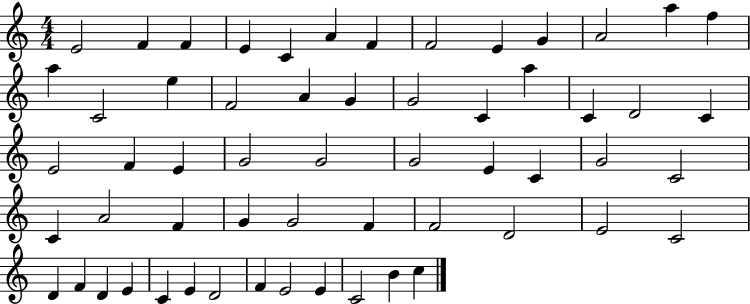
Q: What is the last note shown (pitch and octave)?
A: C5